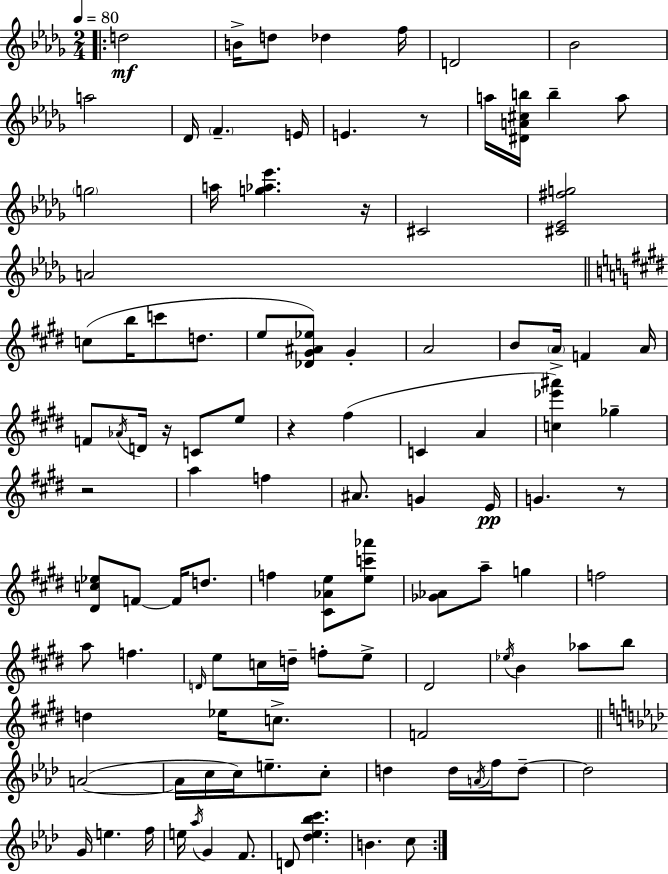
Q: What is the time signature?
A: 2/4